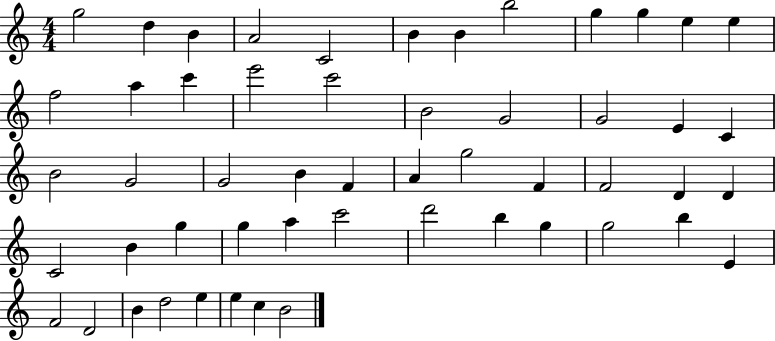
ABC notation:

X:1
T:
M:4/4
L:1/8
K:C
g4 d2 B2 | A4 C4 | B2 B2 b4 | g2 g2 e2 e2 |
f4 a2 c'2 | e'4 c'4 | B4 G4 | G4 E2 C2 |
B4 G4 | G4 B2 F2 | A2 g4 F2 | F4 D2 D2 |
C4 B2 g2 | g2 a2 c'4 | d'4 b2 g2 | g4 b2 E2 |
F4 D4 | B2 d4 e2 | e2 c2 B4 |]